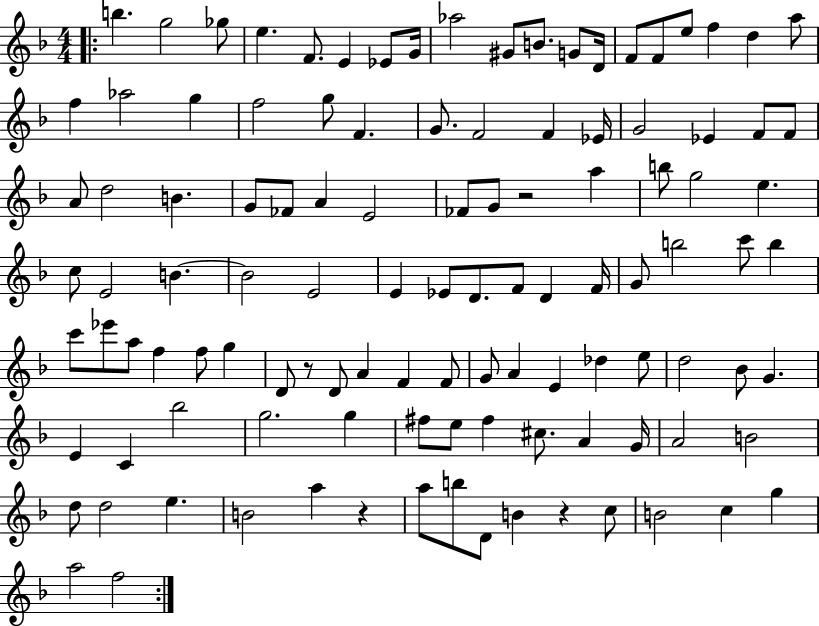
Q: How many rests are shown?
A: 4